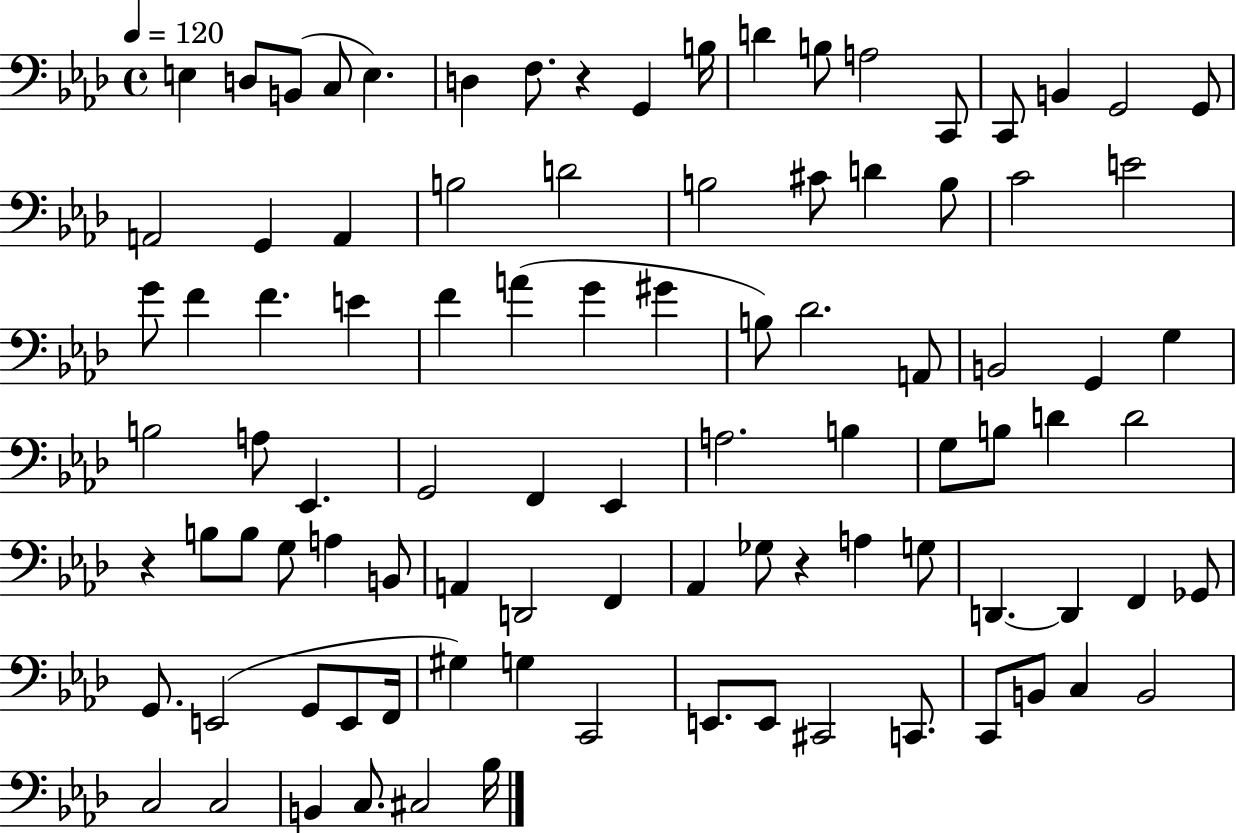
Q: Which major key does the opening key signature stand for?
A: Ab major